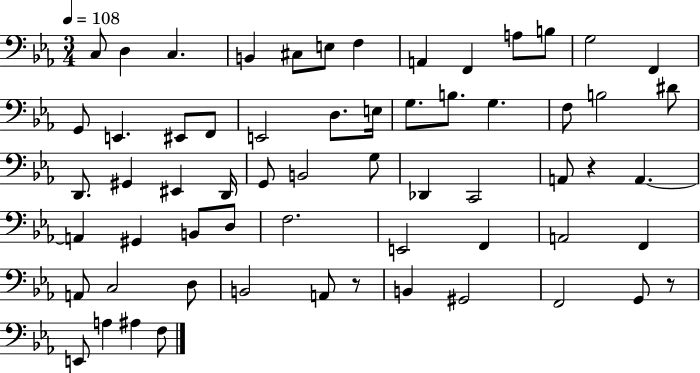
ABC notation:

X:1
T:
M:3/4
L:1/8
Q:1/4=108
K:Eb clef=bass
C, D,2 C,3 | =B,,2 ^C, =E, F,2 | =A,,2 F,,2 =A, =B, | G,4 F,,2 |
G,, =E,,3 ^E,, F,, | =E,,4 D,3/2 =E,/2 | G,3/2 =B,3/2 G,3 | F, =B,4 ^D |
D,,3/2 ^G,,2 ^E,,2 D,,/2 | G,, =B,,4 G, | _D,,2 C,,4 | =A,, z2 =A,,3- |
=A,,2 ^G,,2 =B,, D, | F,6 | =E,,4 F,,2 | =A,,4 F,,2 |
=A,, C,4 D, | =B,,4 =A,, z | =B,,2 ^G,,4 | F,,4 G,, z |
=E,, =A,2 ^A,2 F, |]